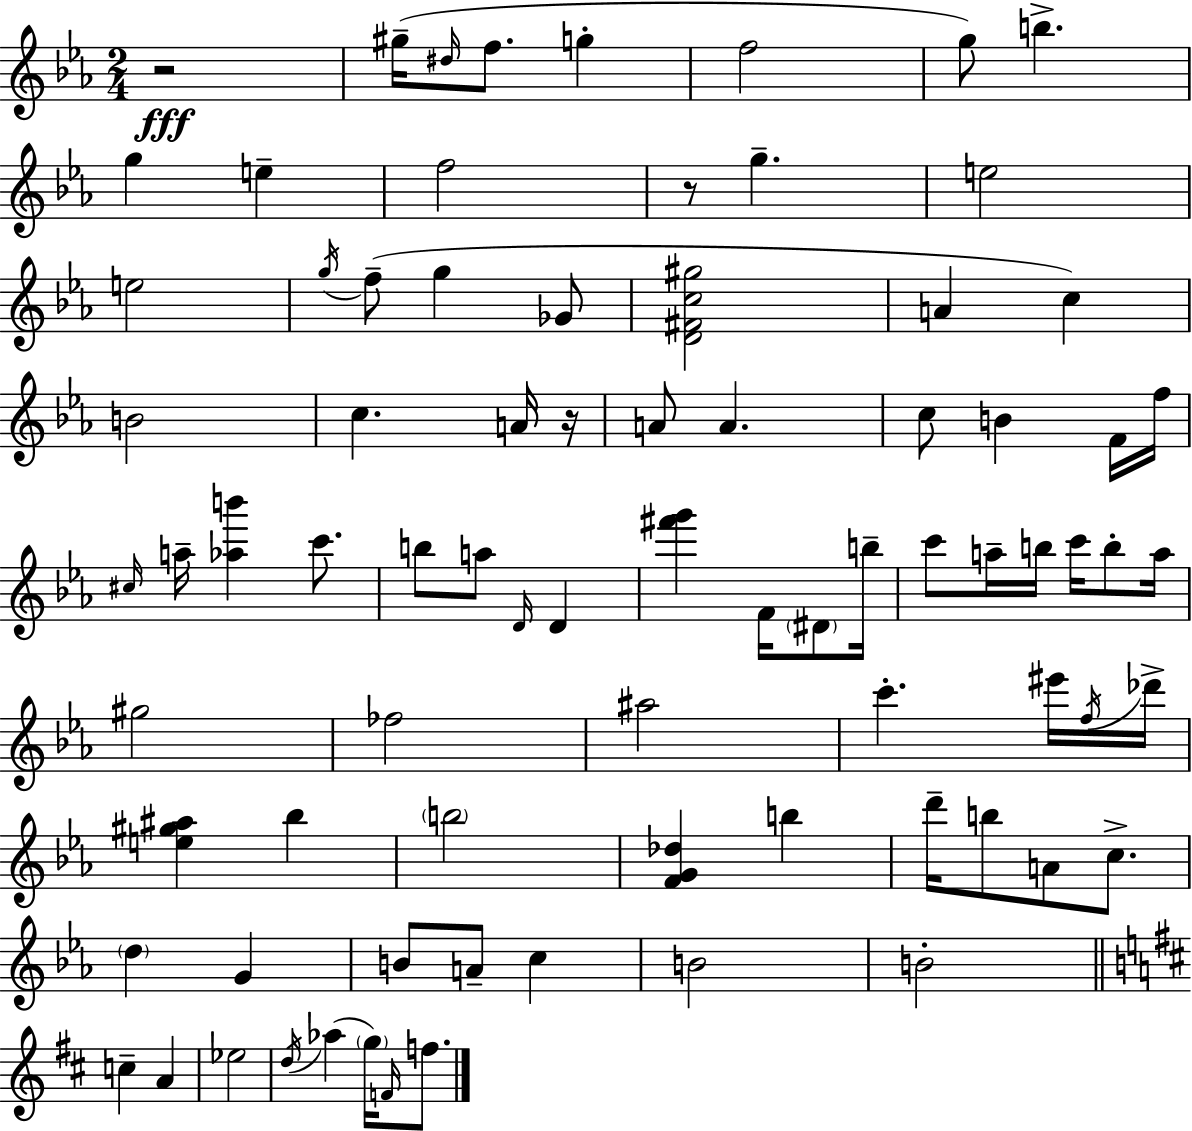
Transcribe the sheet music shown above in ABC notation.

X:1
T:
M:2/4
L:1/8
K:Cm
!fff!z4 | (!tenuto!^g/2 {^d/2} f3/2 .=g2 | f4 | g) !accent!=b3 |
g2 !tenuto!=e2 | f4 | z !tenuto!g3 | =e4 |
=e4 | {/g/2} (!tenuto!f g2 _G | [D^Fc^g]4 | =A2 c2) |
=B4 | c3 =A/2 z/2 | =A =A3 | c =B2 F/2 f/2 |
{^c/2} !tenuto!=a/2 [_a=b']2 =c'3/2 | =b =a {D/2} D2 | [^f'g']2 =F/2 ^D !tenuto!=b/2 | c' !tenuto!=a/2 =b/2 c'/2 .=b =a/2 |
^g4 | _f4 | ^a4 | .c'3 ^e'/2 {/f/2} !accent!_d'/2 |
[=e^g^a]2 b2 | =b4 | [FG_d]2 =b2 | !tenuto!d'/2 =b =A !accent!c3/2 |
d2 G2 | =B !tenuto!=A c2 | =B4 | .=B4 ||
K:D
!tenuto!=c2 A2 | _e4 | {/d/2} (_a2 g/2) {=F/2} =f3/2 |]